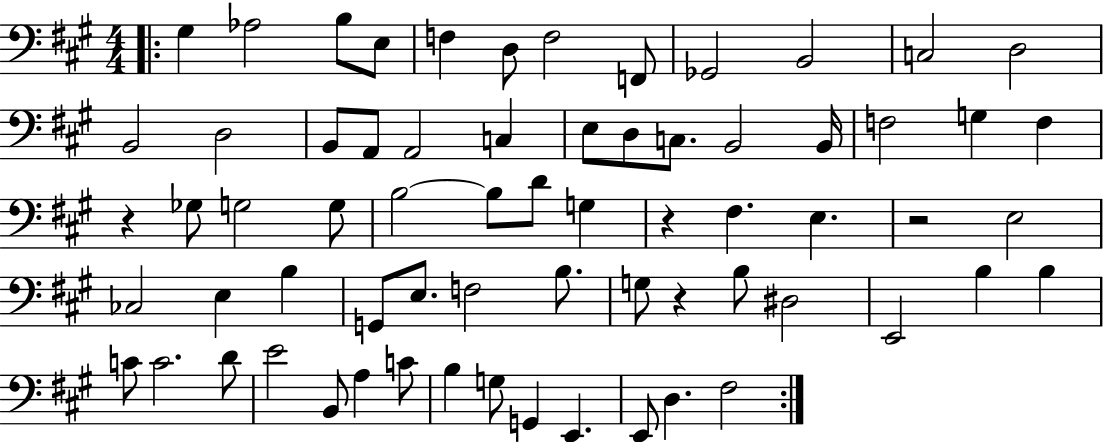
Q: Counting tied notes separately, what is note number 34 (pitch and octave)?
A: F#3